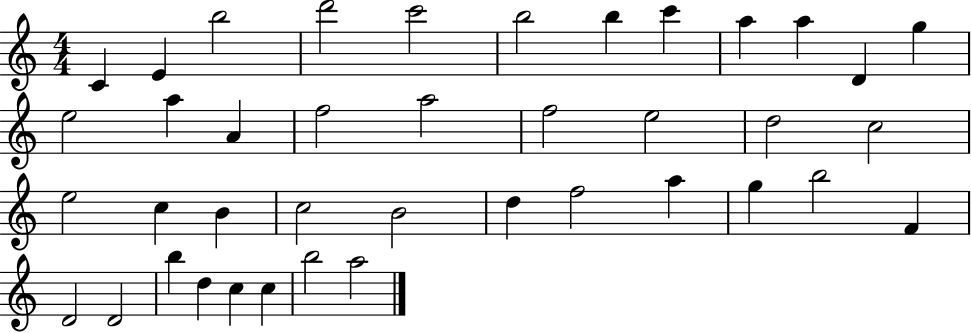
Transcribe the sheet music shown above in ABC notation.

X:1
T:
M:4/4
L:1/8
K:C
C2 E2 b4 | d'4 c'4 | b4 b2 c'2 | a2 a2 D2 g2 |
e4 a2 A2 | f4 a4 | f4 e4 | d4 c4 |
e4 c2 B2 | c4 B4 | d2 f4 a2 | g2 b4 F2 |
D4 D4 | b2 d2 c2 c2 | b4 a4 |]